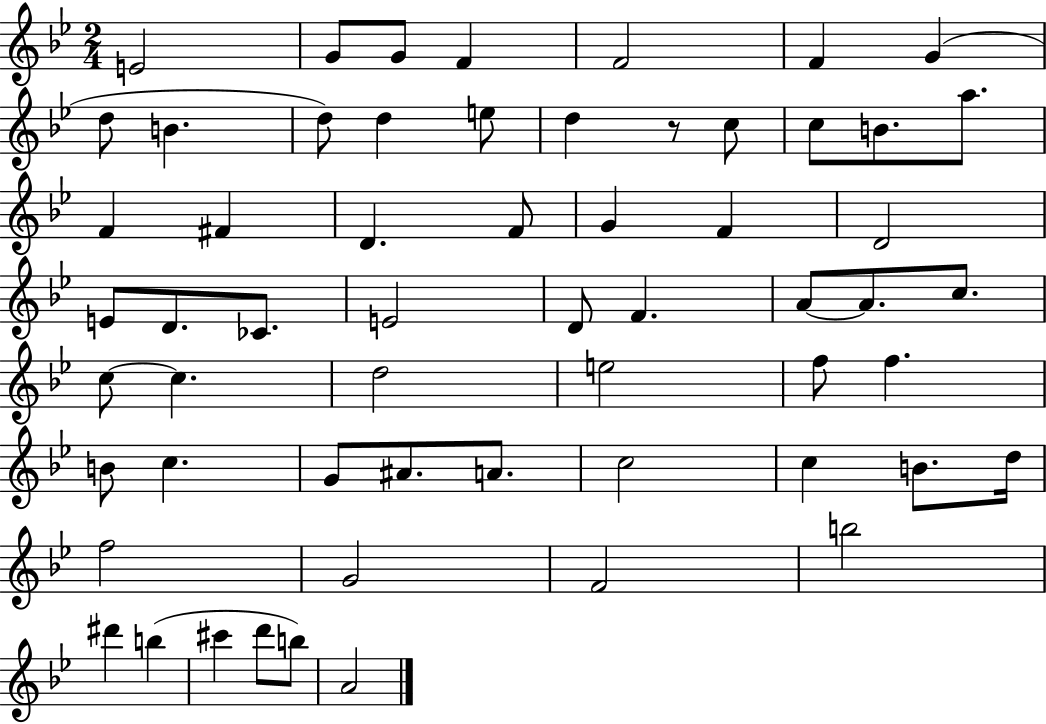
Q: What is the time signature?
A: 2/4